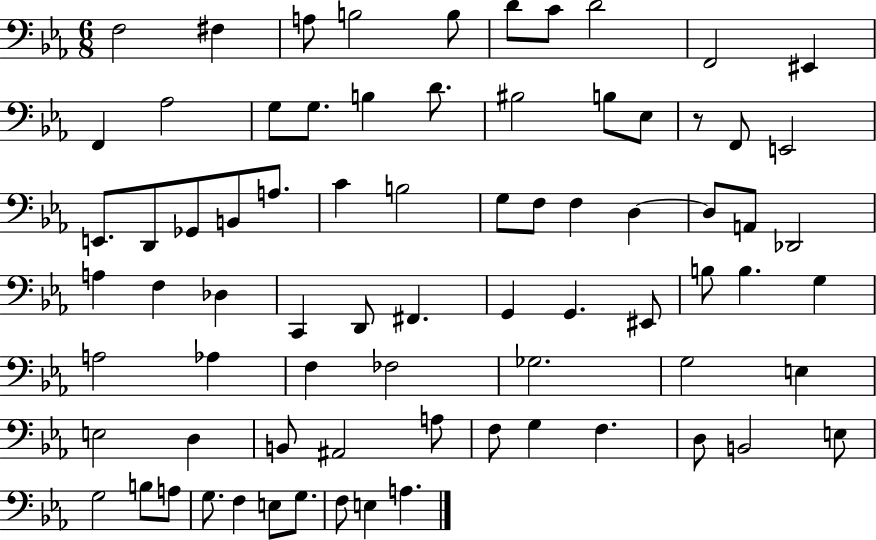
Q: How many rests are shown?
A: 1